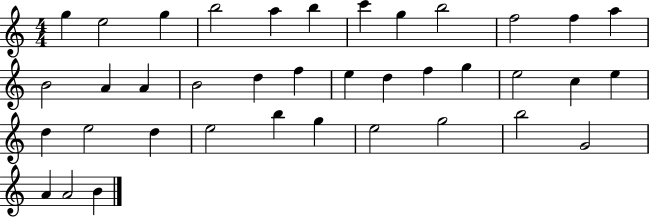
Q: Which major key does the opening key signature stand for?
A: C major